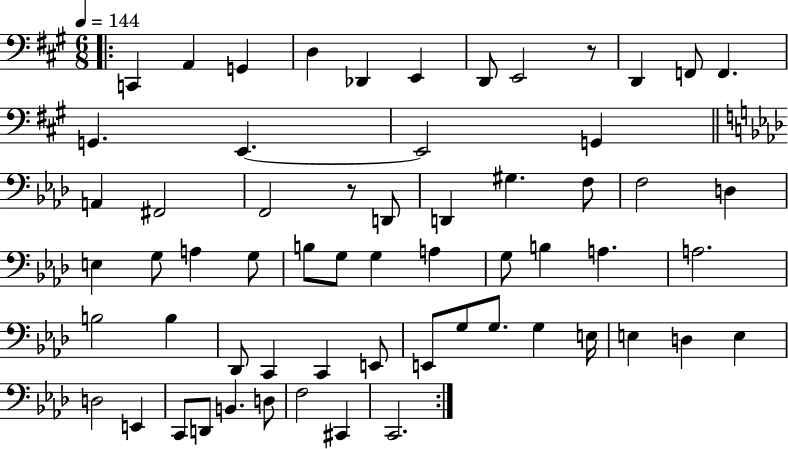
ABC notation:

X:1
T:
M:6/8
L:1/8
Q:1/4=144
K:A clef=bass
|: =C,,2 A,,2 =G,,2 | D,2 _D,,2 E,,2 | D,, E,,4 z | D,,2 =F,, =F,,3 |
=G,,3 E,,3- | E,,4 =G,,2 ||
K:Fm clef=bass
=A,,2 ^F,,4 | F,,4 z =D,, | =D,,2 ^G,3 F, | F,4 =D,2 |
=E,2 G, =A,2 G, | =B, G, G,2 =A,2 | G, =B,2 =A,3 | =A,6 |
=B,4 =B,2 | D,, C,,2 C,,2 =E,, | =E,, G, G,3/2 G,2 =E,/2 | =E,2 =D,2 =E,2 |
=D,4 =E,,2 | C,, =D,, =B,,3 =D, | F,4 ^C,,2 | C,,6 :|